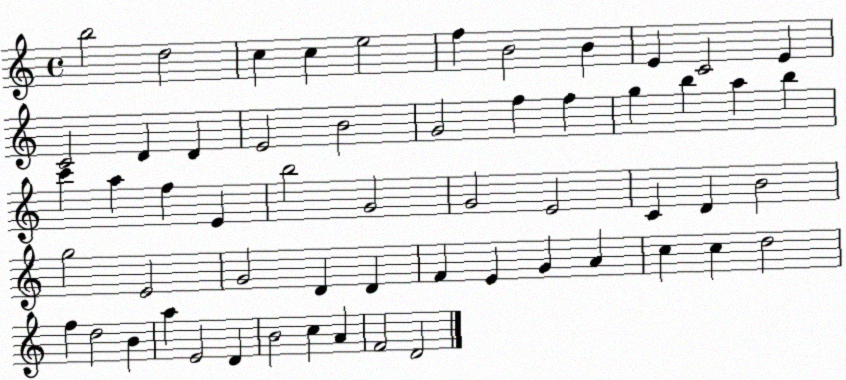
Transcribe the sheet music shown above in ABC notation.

X:1
T:
M:C
L:1/8
K:C
b4 d4 | c2 c2 e4 | f2 B4 B2 | E2 C4 E2 |
C4 D2 D2 | E4 B4 | G4 f2 f2 | g2 b2 a2 b2 |
c'2 a2 f2 E2 | b4 G4 | G4 E4 | C2 D2 B4 |
g4 E4 | G4 D2 D2 | F2 E2 G2 A2 | c2 c2 d4 |
f2 d4 B2 | a2 E4 D2 | B4 c2 A2 | F4 D4 |]